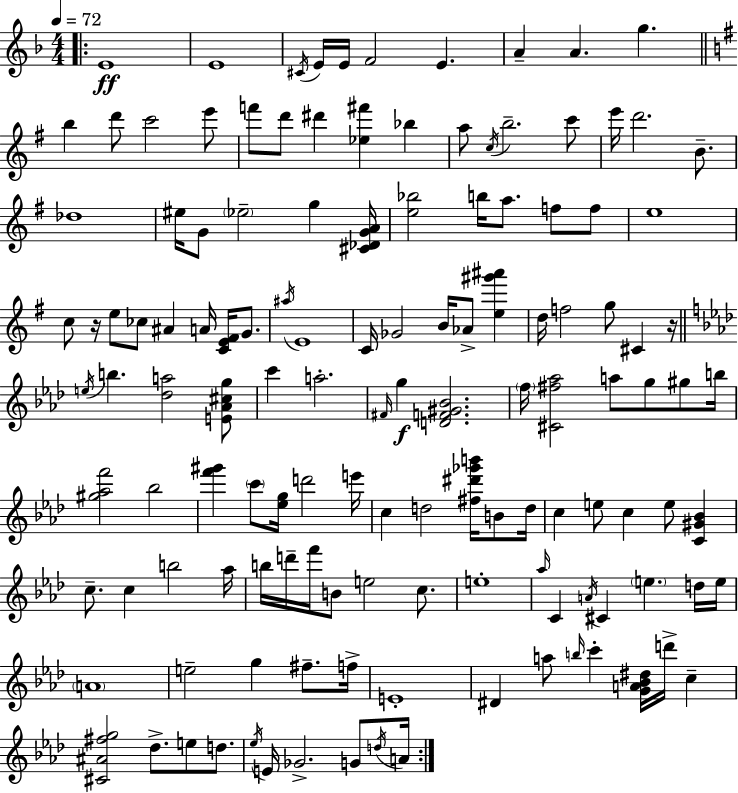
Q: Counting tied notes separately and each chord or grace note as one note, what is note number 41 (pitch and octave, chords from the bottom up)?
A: Cb5